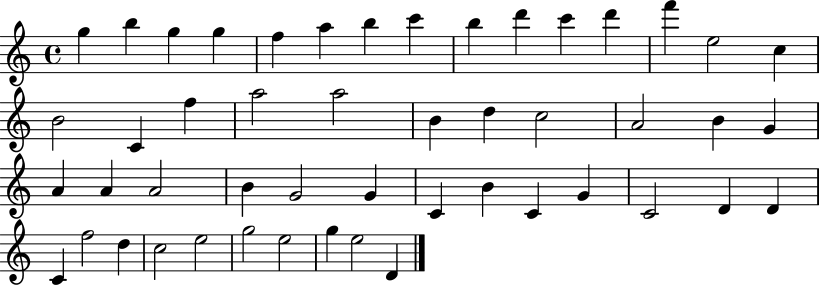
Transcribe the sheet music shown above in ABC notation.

X:1
T:
M:C
L:1/8
K:C
g2 b2 g2 g2 | f2 a2 b2 c'2 | b2 d'2 c'2 d'2 | f'2 e4 c2 |
B4 C2 f2 | a4 a4 | B2 d2 c4 | A4 B2 G2 |
A2 A2 A4 | B2 G4 G2 | C2 B2 C2 G2 | C4 D2 D2 |
C2 f4 d2 | c4 e4 | g4 e4 | g2 e4 D2 |]